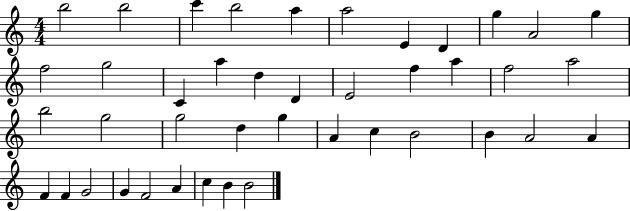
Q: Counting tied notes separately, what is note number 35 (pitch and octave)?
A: F4